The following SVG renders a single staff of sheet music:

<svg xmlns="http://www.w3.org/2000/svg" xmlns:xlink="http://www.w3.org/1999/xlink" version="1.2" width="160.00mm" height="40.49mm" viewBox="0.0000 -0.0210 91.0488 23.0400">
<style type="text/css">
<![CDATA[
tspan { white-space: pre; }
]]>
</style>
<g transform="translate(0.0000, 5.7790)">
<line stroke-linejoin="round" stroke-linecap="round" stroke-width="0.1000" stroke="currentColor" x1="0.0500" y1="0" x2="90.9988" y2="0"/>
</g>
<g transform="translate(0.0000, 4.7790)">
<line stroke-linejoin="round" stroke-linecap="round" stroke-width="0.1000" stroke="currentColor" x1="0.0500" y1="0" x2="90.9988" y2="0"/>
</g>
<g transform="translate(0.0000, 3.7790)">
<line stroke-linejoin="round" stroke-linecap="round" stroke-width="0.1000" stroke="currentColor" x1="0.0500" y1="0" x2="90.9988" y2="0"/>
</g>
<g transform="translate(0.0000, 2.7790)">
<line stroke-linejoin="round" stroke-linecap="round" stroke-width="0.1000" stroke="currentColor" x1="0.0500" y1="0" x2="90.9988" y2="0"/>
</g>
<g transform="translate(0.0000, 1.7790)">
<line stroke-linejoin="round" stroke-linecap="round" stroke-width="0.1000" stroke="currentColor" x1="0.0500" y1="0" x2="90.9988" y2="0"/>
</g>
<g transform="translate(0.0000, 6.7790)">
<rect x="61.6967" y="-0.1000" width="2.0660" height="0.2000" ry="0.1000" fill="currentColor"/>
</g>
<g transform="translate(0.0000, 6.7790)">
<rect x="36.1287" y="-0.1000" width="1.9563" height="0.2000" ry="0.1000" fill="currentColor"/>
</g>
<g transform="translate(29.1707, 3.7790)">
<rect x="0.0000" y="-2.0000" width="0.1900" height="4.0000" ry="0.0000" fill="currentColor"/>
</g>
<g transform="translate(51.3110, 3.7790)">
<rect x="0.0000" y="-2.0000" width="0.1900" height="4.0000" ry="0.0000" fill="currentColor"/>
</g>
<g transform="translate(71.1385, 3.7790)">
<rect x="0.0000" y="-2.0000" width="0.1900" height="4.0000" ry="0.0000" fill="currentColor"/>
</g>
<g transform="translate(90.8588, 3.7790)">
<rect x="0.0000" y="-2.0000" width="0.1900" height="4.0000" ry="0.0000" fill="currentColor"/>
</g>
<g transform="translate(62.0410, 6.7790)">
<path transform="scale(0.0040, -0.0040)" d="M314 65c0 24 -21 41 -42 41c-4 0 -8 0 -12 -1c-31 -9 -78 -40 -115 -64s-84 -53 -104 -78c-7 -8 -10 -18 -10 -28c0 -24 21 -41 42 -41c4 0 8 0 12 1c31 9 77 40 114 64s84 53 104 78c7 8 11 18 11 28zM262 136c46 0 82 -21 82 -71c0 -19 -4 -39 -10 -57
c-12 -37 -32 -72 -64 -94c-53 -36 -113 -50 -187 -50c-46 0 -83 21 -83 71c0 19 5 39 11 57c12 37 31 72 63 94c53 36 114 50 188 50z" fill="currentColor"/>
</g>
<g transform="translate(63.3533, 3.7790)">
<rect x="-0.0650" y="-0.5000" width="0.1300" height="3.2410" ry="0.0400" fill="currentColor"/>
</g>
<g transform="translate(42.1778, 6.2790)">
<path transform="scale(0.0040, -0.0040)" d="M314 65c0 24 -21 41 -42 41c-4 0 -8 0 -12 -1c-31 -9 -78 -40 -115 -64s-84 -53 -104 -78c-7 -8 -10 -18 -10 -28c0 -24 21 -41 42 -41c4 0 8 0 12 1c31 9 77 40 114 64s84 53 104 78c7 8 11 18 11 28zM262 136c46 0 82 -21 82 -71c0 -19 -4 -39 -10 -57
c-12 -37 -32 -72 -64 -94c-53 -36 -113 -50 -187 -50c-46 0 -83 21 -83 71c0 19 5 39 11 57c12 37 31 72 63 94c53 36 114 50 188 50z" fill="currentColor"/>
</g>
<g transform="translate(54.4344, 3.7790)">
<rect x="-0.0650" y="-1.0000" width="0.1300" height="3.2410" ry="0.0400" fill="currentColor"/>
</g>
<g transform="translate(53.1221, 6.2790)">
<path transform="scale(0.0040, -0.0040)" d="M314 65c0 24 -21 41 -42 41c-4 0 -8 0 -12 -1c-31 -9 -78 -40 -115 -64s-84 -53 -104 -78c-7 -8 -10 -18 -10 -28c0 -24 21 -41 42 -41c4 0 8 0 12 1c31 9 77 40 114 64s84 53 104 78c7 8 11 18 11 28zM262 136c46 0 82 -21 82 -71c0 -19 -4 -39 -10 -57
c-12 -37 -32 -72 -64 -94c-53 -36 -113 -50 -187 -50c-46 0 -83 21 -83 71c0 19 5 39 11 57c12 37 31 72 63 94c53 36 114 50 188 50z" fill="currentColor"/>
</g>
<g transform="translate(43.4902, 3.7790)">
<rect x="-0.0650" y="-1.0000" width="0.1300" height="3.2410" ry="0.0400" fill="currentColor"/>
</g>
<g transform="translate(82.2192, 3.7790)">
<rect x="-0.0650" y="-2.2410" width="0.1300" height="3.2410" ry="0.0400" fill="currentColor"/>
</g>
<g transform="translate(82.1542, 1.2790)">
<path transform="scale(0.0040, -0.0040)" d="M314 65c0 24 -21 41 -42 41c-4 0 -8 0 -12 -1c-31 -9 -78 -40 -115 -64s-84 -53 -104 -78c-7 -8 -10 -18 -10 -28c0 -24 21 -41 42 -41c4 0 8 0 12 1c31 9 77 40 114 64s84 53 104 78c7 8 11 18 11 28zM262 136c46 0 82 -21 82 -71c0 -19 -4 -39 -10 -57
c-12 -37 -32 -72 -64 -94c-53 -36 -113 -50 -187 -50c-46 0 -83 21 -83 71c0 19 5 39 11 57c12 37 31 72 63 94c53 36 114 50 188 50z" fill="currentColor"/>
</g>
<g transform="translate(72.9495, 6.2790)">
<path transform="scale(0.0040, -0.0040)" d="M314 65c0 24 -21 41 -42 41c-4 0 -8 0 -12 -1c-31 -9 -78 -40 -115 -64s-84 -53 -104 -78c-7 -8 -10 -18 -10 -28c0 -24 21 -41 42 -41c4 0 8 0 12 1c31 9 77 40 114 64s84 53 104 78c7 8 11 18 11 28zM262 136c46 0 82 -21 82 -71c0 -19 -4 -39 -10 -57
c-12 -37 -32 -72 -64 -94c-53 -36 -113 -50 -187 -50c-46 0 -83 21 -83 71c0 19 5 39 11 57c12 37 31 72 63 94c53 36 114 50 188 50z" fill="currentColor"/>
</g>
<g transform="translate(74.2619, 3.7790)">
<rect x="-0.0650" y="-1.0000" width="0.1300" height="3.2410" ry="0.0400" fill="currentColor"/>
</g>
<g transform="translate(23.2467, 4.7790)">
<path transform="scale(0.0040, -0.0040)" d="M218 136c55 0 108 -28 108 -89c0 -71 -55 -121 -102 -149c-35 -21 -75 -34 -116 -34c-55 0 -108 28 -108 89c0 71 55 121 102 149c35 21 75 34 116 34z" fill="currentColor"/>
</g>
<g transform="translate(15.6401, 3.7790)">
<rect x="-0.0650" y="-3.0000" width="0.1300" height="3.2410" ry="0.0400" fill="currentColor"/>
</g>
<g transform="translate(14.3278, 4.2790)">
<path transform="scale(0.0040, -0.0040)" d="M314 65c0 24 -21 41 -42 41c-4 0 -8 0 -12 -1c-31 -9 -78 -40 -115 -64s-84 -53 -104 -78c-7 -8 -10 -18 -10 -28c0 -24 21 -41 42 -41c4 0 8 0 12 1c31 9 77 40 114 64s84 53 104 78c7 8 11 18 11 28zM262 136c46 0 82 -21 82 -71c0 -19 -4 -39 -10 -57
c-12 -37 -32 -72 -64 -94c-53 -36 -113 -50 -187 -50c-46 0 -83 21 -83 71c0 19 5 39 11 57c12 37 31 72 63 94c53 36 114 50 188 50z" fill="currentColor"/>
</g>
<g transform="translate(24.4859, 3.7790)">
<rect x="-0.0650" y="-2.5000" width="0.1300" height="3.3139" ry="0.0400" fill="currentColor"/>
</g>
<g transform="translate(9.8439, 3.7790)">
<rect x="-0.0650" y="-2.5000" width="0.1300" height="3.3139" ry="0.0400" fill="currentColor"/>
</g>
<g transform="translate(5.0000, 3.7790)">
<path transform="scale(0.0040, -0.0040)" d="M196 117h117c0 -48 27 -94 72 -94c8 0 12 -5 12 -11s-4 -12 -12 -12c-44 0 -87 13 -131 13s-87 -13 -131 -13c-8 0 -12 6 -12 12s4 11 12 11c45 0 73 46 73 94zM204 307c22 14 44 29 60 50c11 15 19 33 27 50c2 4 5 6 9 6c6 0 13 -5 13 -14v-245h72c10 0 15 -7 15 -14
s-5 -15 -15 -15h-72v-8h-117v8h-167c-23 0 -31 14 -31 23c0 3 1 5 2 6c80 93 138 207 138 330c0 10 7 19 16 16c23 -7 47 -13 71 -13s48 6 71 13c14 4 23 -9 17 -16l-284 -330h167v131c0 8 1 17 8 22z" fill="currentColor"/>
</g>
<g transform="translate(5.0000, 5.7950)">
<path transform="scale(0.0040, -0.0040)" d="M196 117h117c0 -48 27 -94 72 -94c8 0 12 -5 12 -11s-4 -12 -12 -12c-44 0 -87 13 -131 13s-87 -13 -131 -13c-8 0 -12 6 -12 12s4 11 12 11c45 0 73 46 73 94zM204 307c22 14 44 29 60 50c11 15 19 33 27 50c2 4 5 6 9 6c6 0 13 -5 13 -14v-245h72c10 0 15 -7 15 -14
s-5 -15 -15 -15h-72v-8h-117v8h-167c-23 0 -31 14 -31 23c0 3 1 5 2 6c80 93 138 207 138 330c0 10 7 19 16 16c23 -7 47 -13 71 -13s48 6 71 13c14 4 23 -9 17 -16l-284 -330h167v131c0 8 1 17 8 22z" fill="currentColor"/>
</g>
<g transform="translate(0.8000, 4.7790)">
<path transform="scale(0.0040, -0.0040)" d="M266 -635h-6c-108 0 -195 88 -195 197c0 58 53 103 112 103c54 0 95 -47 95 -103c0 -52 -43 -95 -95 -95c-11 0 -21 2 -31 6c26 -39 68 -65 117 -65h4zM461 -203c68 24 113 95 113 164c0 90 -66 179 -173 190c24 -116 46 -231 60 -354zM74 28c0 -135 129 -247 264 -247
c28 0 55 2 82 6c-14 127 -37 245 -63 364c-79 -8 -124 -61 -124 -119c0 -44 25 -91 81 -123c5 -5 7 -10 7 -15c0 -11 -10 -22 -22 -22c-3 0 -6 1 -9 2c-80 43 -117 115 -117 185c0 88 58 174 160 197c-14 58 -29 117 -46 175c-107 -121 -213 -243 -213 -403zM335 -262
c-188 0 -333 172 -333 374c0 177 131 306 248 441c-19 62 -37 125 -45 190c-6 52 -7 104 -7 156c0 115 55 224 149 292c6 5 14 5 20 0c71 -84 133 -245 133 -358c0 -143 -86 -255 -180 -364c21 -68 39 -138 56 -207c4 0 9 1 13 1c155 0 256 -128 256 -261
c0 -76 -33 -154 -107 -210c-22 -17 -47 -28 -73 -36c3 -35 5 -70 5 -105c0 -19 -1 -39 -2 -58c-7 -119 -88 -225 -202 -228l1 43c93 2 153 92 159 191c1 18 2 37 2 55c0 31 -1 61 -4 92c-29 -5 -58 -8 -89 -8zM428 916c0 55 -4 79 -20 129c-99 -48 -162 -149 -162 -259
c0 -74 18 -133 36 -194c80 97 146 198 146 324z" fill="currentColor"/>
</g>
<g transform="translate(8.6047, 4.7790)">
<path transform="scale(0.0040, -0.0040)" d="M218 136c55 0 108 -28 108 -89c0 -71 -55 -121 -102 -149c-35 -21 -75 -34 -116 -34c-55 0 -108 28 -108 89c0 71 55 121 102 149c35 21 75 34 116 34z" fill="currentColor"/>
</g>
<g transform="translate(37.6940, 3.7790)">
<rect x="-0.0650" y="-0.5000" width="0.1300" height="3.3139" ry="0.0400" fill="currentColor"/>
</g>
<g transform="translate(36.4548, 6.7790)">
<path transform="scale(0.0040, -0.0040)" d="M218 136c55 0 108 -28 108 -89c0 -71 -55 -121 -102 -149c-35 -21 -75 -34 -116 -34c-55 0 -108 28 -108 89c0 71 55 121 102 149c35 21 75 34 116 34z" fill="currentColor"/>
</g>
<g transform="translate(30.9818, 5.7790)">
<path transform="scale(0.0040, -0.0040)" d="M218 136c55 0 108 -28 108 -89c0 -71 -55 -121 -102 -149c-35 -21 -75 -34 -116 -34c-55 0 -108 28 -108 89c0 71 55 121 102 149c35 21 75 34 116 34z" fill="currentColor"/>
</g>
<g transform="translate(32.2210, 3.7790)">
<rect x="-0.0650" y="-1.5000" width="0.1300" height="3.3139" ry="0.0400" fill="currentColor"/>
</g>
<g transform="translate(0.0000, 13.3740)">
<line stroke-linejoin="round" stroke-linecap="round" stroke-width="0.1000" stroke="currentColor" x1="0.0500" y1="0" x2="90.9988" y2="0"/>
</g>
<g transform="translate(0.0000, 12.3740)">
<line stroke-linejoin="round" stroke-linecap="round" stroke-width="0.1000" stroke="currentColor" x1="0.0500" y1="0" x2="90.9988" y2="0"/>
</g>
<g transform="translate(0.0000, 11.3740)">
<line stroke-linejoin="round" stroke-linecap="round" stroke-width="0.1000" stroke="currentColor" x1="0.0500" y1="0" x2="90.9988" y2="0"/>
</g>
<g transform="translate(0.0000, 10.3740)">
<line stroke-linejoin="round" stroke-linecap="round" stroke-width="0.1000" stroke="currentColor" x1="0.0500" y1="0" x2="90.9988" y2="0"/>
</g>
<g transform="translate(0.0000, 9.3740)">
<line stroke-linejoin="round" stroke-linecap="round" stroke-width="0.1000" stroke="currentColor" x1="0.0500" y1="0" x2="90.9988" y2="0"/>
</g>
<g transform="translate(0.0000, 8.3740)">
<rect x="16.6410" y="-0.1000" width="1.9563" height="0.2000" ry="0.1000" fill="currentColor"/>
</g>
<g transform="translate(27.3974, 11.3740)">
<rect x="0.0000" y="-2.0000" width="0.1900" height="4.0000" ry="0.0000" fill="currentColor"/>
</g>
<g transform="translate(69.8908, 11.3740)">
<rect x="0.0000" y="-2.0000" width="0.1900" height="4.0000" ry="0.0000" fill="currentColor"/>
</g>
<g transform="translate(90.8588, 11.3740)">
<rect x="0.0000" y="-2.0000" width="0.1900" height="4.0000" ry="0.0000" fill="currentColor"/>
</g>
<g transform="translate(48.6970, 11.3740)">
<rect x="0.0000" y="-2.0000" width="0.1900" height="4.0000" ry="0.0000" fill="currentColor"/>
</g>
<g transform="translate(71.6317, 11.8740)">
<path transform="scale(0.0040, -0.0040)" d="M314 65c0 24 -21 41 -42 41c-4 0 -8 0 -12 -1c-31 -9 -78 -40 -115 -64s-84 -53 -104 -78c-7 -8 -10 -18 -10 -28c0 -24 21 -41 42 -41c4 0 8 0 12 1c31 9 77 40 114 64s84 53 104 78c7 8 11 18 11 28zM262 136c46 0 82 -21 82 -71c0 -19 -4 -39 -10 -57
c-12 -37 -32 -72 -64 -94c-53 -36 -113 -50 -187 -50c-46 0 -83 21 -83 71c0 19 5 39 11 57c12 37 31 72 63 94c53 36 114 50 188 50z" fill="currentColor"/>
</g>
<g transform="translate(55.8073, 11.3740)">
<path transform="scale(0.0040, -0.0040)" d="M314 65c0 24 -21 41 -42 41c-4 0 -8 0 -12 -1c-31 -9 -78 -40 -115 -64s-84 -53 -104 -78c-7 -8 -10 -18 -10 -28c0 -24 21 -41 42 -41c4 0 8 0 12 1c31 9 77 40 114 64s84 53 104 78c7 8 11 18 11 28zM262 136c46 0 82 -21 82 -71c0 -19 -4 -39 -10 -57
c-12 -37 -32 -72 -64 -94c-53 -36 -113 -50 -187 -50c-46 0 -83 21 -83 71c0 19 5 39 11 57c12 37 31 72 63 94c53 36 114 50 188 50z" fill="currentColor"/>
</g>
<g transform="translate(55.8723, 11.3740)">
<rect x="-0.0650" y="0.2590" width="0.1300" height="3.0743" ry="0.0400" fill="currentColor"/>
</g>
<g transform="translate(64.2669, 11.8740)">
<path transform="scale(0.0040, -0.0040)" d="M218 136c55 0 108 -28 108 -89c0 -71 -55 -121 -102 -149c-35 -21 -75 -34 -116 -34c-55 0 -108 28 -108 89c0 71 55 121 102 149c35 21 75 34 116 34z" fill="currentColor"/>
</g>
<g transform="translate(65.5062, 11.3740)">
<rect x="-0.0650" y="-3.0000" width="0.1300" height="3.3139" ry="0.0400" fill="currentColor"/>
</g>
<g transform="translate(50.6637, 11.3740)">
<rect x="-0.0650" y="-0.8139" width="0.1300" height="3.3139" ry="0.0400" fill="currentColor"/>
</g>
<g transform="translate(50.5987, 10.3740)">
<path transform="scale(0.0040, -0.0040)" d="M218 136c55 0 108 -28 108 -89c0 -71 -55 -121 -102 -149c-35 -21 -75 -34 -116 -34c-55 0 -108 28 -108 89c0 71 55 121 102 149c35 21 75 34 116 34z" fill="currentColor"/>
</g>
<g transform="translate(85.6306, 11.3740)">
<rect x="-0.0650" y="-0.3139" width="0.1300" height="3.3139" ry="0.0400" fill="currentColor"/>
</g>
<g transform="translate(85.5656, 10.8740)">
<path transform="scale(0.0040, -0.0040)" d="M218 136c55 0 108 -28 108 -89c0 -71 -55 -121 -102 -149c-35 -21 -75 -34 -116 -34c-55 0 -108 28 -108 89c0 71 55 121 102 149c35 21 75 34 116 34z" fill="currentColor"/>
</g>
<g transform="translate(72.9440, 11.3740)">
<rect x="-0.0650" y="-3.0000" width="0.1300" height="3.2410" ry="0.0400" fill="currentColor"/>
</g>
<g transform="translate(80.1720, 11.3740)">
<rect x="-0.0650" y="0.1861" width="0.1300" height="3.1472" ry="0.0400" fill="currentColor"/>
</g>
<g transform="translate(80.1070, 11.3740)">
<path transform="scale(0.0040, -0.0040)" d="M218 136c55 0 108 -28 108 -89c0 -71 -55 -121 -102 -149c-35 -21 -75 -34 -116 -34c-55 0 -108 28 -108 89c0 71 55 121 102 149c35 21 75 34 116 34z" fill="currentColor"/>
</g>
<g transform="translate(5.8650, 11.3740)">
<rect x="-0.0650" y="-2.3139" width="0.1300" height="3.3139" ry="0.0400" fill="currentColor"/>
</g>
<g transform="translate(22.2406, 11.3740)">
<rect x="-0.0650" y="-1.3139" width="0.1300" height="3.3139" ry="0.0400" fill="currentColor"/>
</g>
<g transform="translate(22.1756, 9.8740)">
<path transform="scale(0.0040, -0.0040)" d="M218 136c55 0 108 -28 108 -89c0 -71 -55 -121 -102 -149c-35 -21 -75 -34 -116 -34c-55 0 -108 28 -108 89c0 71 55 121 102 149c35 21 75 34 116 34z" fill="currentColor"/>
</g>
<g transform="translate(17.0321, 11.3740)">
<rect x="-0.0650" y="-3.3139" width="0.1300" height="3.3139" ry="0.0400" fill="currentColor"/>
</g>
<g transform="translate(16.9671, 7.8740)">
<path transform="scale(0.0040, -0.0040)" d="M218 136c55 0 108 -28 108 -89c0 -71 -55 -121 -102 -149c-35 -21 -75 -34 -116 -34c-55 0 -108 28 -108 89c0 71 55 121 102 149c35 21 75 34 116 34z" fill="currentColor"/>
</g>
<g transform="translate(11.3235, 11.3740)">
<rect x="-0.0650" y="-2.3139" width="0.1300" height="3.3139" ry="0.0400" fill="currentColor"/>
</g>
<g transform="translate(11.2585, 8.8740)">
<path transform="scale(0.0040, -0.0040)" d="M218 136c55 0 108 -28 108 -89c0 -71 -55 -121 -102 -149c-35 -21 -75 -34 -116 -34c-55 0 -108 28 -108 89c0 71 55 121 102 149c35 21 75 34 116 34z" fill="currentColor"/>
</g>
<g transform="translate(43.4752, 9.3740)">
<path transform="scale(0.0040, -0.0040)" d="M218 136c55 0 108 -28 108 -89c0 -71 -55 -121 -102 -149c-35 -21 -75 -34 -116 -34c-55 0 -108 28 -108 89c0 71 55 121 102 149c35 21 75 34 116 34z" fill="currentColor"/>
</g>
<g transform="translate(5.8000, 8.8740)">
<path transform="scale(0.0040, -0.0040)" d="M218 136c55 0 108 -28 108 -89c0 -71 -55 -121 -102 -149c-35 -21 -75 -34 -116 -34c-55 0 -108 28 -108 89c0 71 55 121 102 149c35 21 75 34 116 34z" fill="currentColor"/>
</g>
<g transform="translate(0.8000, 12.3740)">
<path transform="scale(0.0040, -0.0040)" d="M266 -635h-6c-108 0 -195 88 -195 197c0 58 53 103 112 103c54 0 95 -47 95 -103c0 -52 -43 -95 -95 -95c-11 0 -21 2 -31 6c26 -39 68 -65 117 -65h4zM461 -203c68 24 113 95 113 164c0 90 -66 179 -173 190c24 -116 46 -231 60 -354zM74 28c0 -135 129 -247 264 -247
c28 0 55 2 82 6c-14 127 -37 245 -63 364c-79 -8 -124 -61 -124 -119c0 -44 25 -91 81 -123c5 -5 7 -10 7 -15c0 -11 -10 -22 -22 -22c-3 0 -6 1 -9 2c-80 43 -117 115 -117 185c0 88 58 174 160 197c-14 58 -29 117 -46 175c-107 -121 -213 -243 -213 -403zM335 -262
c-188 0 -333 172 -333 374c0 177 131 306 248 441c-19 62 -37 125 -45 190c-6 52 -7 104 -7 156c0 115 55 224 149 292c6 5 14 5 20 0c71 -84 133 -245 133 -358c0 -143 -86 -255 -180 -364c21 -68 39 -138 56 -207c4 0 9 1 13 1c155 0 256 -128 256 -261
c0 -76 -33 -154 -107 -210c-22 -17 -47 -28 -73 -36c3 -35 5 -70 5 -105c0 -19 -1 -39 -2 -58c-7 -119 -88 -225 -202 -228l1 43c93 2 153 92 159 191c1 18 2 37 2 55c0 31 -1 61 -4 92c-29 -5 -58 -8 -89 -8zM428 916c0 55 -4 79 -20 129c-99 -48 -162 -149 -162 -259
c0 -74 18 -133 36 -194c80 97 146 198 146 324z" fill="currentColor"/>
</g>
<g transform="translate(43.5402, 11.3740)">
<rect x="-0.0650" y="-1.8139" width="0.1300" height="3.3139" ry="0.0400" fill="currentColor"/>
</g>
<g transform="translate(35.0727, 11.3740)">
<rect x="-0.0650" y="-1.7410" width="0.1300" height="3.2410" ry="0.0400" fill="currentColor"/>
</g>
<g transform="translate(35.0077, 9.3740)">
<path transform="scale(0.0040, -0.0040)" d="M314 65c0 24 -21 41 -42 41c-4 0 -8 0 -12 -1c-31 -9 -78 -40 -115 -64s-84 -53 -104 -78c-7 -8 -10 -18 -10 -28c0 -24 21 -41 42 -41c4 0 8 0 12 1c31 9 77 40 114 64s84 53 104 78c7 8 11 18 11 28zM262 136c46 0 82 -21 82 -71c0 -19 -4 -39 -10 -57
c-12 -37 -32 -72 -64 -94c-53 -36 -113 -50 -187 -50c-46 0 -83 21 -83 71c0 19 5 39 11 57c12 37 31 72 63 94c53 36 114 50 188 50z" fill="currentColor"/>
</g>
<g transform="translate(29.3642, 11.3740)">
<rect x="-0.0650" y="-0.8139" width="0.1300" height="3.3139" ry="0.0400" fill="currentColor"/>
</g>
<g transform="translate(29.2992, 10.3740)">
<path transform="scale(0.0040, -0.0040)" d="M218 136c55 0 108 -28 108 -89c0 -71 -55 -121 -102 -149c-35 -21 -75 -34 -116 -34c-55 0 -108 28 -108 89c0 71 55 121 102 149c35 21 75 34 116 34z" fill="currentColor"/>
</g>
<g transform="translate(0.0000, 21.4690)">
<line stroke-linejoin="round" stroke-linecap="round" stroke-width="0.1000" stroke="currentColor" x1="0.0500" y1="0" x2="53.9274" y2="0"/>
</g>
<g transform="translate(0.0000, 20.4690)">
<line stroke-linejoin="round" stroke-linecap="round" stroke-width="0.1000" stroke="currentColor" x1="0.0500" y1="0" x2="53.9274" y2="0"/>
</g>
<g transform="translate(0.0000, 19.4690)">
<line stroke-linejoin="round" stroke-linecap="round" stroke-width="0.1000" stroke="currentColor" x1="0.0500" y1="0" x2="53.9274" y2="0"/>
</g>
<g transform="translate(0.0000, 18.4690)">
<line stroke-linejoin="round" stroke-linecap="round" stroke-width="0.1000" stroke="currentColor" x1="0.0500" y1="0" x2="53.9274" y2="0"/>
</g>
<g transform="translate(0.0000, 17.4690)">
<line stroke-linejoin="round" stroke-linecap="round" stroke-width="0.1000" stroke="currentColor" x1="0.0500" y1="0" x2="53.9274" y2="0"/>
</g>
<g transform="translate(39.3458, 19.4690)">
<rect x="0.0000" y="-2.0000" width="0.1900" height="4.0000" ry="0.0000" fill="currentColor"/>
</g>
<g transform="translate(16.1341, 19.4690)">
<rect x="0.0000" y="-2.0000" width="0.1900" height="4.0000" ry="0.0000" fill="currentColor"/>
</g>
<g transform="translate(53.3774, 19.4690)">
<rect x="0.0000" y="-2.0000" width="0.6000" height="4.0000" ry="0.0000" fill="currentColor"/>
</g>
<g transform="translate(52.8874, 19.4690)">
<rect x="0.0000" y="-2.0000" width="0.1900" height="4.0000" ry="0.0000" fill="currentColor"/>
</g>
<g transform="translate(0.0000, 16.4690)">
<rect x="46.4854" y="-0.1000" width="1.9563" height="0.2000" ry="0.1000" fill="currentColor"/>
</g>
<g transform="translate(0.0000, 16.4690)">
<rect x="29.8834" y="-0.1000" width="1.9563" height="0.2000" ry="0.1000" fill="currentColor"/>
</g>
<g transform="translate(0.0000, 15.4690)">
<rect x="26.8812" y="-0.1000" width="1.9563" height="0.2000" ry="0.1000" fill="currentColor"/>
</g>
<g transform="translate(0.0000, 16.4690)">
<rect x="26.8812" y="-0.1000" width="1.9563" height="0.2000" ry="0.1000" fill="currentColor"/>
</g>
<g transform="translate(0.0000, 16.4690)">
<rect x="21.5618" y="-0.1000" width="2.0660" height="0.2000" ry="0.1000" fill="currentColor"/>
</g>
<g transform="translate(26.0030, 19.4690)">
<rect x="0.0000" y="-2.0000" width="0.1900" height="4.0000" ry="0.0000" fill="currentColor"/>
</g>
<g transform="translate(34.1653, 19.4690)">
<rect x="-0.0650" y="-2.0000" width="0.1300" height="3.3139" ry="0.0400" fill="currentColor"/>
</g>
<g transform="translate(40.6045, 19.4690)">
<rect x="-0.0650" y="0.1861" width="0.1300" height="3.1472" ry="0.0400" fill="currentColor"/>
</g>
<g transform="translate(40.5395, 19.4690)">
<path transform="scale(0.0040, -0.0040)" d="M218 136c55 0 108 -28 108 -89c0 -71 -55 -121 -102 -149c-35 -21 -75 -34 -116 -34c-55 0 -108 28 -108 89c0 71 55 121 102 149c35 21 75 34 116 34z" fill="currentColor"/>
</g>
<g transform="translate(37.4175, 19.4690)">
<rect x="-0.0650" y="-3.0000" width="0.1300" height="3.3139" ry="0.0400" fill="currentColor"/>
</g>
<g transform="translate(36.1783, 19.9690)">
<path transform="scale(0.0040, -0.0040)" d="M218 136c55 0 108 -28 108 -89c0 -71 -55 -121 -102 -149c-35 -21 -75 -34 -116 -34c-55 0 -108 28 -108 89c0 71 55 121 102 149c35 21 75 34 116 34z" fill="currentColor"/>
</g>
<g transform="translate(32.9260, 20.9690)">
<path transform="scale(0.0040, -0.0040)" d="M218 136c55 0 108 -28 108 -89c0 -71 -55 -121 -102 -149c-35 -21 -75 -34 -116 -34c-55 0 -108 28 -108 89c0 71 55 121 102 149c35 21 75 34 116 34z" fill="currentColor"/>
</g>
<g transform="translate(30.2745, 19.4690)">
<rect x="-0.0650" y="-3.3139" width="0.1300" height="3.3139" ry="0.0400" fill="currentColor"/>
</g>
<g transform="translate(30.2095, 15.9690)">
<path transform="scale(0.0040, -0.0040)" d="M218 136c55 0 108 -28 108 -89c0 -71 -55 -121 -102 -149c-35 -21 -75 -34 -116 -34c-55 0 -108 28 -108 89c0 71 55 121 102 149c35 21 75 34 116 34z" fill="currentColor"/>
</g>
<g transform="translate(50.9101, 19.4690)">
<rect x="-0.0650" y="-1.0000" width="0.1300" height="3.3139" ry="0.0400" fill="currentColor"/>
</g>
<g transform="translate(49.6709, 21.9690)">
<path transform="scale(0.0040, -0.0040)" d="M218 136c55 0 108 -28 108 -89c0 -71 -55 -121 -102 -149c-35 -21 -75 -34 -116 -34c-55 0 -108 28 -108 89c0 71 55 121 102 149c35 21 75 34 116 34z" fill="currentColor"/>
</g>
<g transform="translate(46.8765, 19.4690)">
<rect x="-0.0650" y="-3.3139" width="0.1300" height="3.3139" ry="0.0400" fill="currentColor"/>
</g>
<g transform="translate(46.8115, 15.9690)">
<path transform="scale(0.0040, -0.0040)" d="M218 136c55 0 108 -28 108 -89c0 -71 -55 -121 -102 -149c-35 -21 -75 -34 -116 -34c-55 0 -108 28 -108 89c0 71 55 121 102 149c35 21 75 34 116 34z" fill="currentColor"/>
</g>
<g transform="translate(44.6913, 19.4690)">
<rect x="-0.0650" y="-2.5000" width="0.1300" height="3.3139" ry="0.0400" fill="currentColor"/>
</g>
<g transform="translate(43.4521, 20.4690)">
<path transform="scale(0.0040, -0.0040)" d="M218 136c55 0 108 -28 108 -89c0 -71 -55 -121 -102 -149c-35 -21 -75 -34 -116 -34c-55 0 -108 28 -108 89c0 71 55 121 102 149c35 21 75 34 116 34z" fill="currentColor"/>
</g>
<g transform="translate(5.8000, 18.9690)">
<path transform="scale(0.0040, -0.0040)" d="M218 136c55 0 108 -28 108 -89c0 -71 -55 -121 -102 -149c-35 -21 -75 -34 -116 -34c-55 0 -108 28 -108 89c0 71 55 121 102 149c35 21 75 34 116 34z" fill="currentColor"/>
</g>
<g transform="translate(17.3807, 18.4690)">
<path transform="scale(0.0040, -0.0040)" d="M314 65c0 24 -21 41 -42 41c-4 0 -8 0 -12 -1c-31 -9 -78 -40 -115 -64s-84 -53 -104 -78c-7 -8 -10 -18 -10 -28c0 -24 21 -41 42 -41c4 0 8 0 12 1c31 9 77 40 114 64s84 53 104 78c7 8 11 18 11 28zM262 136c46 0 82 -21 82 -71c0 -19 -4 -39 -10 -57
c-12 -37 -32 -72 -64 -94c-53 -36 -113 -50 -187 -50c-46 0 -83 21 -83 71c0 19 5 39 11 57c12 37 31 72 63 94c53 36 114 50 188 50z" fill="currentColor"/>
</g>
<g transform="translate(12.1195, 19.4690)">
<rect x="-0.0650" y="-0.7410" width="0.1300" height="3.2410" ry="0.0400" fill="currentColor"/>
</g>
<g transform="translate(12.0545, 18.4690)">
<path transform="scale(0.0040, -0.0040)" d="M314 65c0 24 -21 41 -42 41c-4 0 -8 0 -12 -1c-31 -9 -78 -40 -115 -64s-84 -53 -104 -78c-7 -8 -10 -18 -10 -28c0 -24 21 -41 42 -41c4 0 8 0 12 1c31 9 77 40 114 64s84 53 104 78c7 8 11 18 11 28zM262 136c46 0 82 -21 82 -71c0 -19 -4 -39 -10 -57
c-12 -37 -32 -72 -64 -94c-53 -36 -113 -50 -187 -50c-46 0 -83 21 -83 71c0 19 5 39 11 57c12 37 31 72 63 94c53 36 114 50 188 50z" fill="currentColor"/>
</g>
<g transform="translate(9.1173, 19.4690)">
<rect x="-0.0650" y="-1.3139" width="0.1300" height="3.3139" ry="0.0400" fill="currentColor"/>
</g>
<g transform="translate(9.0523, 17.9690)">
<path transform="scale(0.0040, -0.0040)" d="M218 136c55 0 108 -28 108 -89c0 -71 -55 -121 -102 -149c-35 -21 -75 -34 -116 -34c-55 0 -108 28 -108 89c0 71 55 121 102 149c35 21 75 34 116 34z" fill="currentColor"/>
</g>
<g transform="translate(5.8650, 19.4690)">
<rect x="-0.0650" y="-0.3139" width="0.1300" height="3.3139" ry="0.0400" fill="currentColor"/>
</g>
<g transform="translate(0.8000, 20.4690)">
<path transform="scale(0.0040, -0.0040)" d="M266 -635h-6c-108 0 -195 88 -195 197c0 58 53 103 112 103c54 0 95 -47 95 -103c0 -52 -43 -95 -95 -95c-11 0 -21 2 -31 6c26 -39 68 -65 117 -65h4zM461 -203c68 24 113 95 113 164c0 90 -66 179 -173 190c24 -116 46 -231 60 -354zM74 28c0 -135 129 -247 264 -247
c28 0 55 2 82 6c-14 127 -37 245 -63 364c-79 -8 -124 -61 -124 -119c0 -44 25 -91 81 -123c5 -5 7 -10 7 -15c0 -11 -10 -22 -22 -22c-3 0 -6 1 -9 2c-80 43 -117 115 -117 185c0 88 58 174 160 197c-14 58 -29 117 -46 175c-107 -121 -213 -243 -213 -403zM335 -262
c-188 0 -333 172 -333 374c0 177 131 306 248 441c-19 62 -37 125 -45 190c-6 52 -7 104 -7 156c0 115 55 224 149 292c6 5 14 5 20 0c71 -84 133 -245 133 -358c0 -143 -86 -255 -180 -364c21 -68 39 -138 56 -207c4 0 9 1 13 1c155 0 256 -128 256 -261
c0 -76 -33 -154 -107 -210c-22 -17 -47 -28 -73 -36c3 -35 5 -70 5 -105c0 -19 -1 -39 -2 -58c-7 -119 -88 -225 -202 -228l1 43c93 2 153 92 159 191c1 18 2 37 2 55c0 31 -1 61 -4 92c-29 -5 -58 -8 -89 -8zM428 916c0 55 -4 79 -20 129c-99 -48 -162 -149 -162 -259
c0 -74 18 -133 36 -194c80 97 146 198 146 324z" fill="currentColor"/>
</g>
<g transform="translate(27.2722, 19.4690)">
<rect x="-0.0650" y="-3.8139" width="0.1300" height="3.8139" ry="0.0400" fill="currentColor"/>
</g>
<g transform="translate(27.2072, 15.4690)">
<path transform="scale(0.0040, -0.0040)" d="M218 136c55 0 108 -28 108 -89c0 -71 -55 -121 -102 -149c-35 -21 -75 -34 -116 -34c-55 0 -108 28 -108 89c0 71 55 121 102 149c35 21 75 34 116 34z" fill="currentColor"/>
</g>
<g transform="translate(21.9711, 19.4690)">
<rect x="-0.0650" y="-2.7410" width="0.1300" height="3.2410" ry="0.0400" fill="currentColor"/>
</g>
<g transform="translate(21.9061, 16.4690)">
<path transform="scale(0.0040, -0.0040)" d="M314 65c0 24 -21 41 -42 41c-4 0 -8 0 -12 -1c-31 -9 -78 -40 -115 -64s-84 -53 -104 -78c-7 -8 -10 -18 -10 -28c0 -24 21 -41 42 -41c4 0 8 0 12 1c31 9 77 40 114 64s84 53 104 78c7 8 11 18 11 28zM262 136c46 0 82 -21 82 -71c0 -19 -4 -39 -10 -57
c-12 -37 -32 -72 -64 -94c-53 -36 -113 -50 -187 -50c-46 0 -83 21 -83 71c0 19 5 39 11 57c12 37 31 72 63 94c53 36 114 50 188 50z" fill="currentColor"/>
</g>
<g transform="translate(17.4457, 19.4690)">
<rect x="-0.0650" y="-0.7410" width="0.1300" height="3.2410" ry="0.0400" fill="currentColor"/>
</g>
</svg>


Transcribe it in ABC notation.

X:1
T:
M:4/4
L:1/8
K:C
G2 A4 G2 | E2 C2 D4 | D4 C4 | D4 g4 |
g2 g2 b2 e2 | d2 f4 f2 | d2 B4 A2 | A4 B2 c2 |
c2 e2 d4 | d4 a4 | c'2 b2 F2 A2 | B2 G2 b2 D2 |]